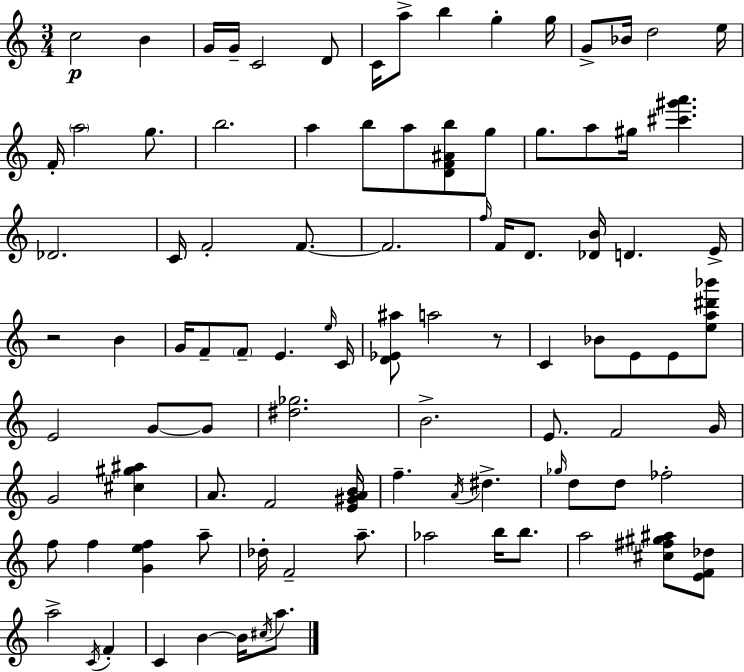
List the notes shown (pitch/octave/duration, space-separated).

C5/h B4/q G4/s G4/s C4/h D4/e C4/s A5/e B5/q G5/q G5/s G4/e Bb4/s D5/h E5/s F4/s A5/h G5/e. B5/h. A5/q B5/e A5/e [D4,F4,A#4,B5]/e G5/e G5/e. A5/e G#5/s [C#6,G#6,A6]/q. Db4/h. C4/s F4/h F4/e. F4/h. {F5/s} F4/s D4/e. [Db4,B4]/s D4/q. E4/s R/h B4/q G4/s F4/e F4/e E4/q. {E5/s} C4/s [D4,Eb4,A#5]/e A5/h R/e C4/q Bb4/e E4/e E4/e [E5,A5,D#6,Bb6]/e E4/h G4/e G4/e [D#5,Gb5]/h. B4/h. E4/e. F4/h G4/s G4/h [C#5,G#5,A#5]/q A4/e. F4/h [E4,G#4,A4,B4]/s F5/q. {A4/s} D#5/q. {Gb5/s} D5/e D5/e Fb5/h F5/e F5/q [G4,E5,F5]/q A5/e Db5/s F4/h A5/e. Ab5/h B5/s B5/e. A5/h [C#5,F#5,G#5,A#5]/e [E4,F4,Db5]/e A5/h {C4/s} F4/q C4/q B4/q B4/s {C#5/s} A5/e.